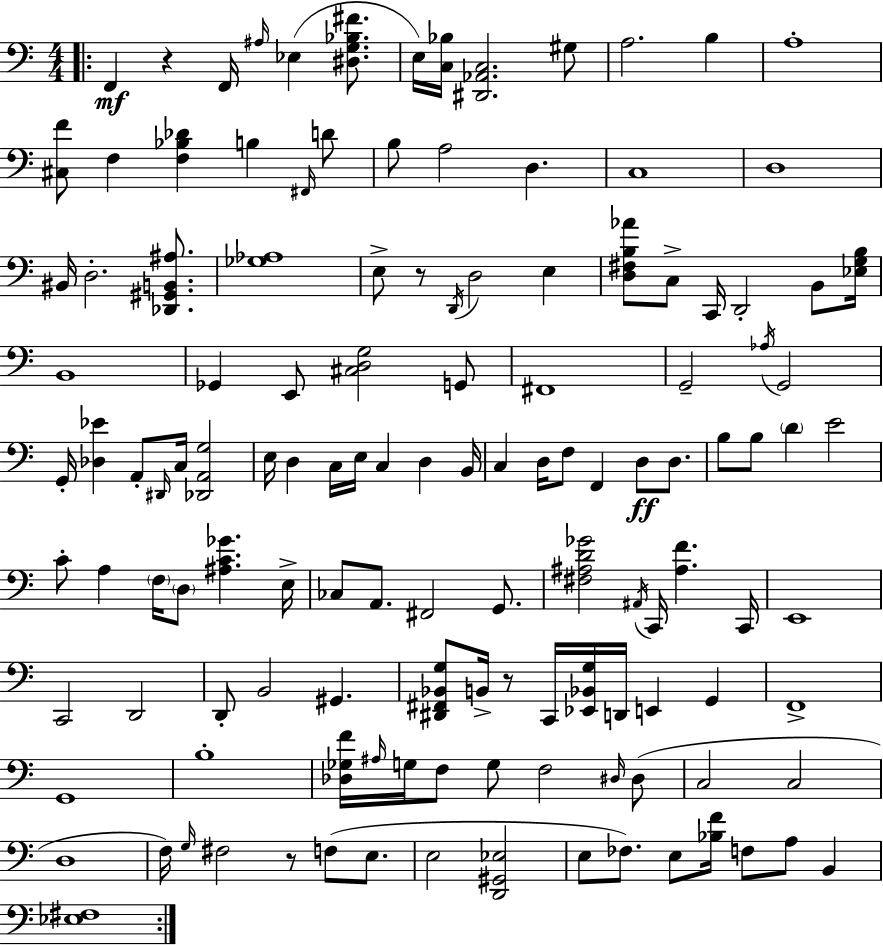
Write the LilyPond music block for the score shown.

{
  \clef bass
  \numericTimeSignature
  \time 4/4
  \key c \major
  \repeat volta 2 { \bar ".|:" f,4\mf r4 f,16 \grace { ais16 } ees4( <dis g bes fis'>8. | e16) <c bes>16 <dis, aes, c>2. gis8 | a2. b4 | a1-. | \break <cis f'>8 f4 <f bes des'>4 b4 \grace { fis,16 } d'8 | b8 a2 d4. | c1 | d1 | \break bis,16 d2.-. <des, gis, b, ais>8. | <ges aes>1 | e8-> r8 \acciaccatura { d,16 } d2 e4 | <d fis b aes'>8 c8-> c,16 d,2-. b,8 <ees g b>16 | \break b,1 | ges,4 e,8 <cis d g>2 g,8 | fis,1 | g,2-- \acciaccatura { aes16 } g,2 | \break g,16-. <des ees'>4 a,8-. \grace { dis,16 } c16 <des, a, g>2 | e16 d4 c16 e16 c4 d4 b,16 | c4 d16 f8 f,4 d8\ff d8. | b8 b8 \parenthesize d'4 e'2 | \break c'8-. a4 \parenthesize f16 \parenthesize d8 <ais c' ges'>4. e16-> | ces8 a,8. fis,2 g,8. | <fis ais d' ges'>2 \acciaccatura { ais,16 } c,16 <ais f'>4. c,16 | e,1 | \break c,2 d,2 | d,8-. b,2 gis,4. | <dis, fis, bes, g>8 b,16-> r8 c,16 <ees, bes, g>16 d,16 e,4 g,4 | f,1-> | \break g,1 | b1-. | <des ges f'>16 \grace { ais16 } g16 f8 g8 f2 \grace { dis16 } dis8( | c2 c2 | \break d1 | f16) \grace { g16 } fis2 r8 f8( e8. | e2 <d, gis, ees>2 | e8 fes8.) e8 <bes f'>16 f8 a8 b,4 | \break <ees fis>1 | }
}